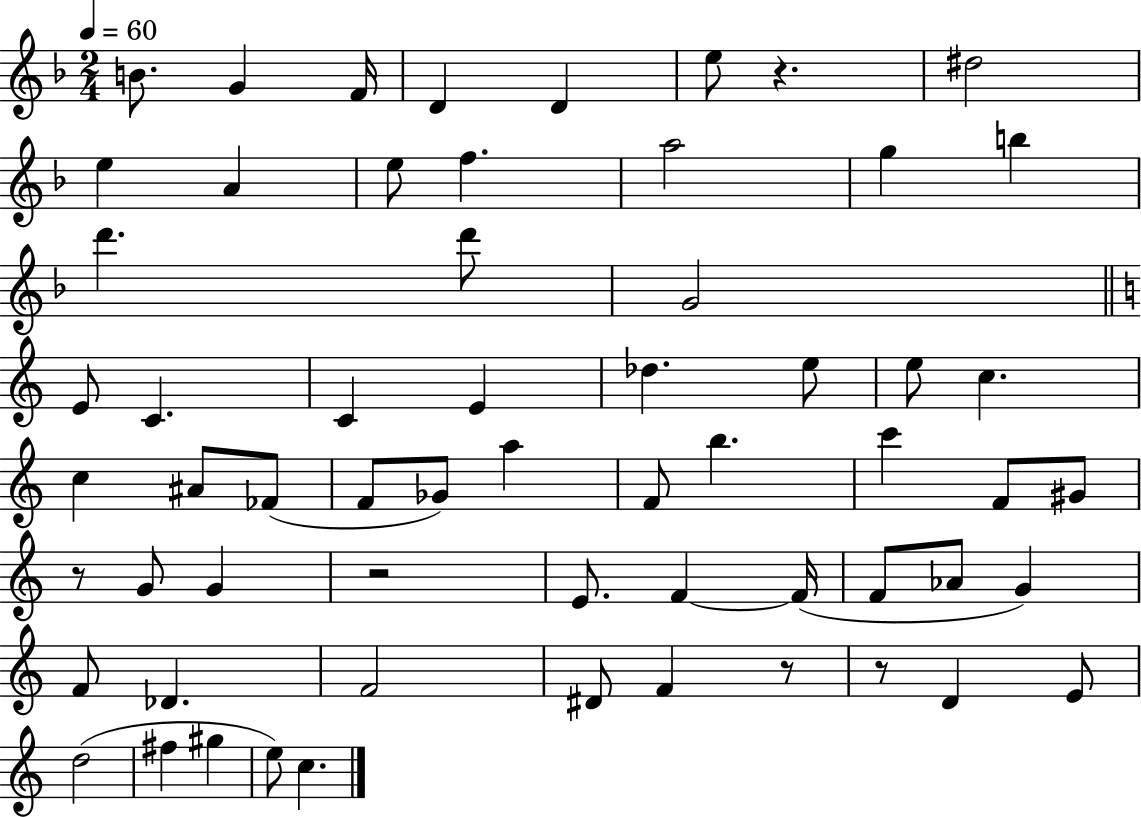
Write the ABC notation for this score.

X:1
T:
M:2/4
L:1/8
Q:1/4=60
K:F
=B3/2 G2 F/2 | D2 D2 | e z3 | ^d4 |
e2 A2 | e f3 | a4 | g2 =b2 |
d'3 d' | G4 ||
K:C
E C3 | C2 E2 | _d3 e | e c3 |
c2 ^A (_F | F _G) a2 | F b3 | c'2 F ^G |
z G G2 | z4 | E3/2 F2- (F/2 | F _A G2) |
F _D3 | F4 | ^D F2 z | z D2 E |
(d4 | ^f2 ^g2 | e) c3 |]